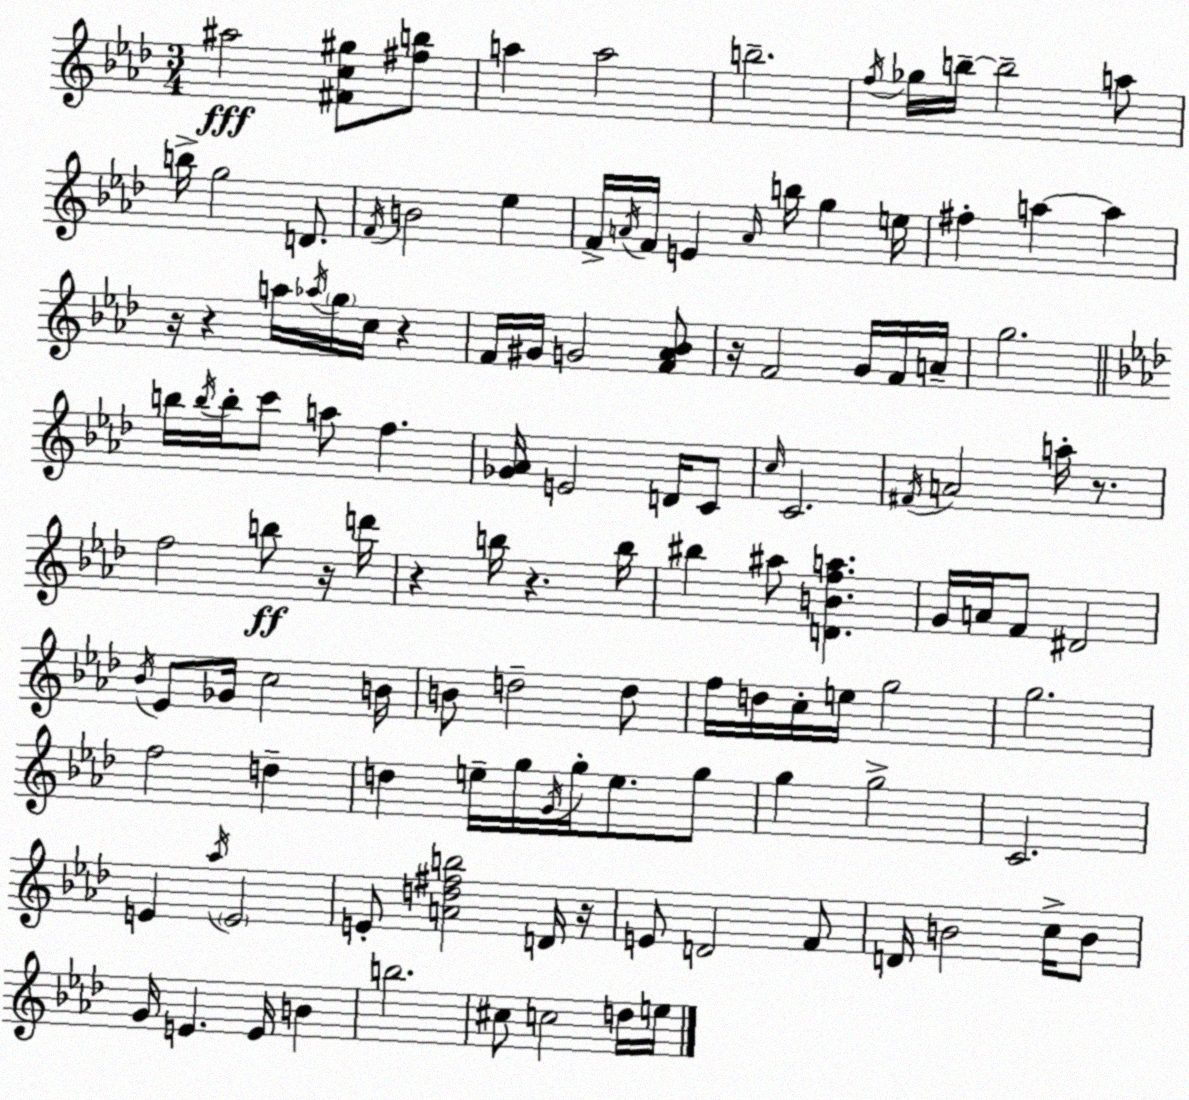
X:1
T:
M:3/4
L:1/8
K:Fm
!fff!^a4 [^Fc^g] [^f=b] | =a2 =a4 | !tenuto!=b6 | {/f/2} _g/2 !tenuto!=b/2- !tenuto!=b4 =a |
!accent!=b/2 g4 =D3/2 | {/F/2} =B4 e2 | !accent!F/2 {/=A/2} F/2 =E2 {=A/2} =b/2 g2 =e/2 | .^f2 =a2- =a2 |
z/2 z2 =a/2 {/_a/2} g/2 c/2 z2 | F/2 ^G/2 =G4 [FAB] | z/2 F4 G/2 F/2 !tenuto!=A/2 | g6 ||
K:Fm
=b/2 {/=b/2} .=b/2 c' =a f3 | [_GA]/2 =E4 =D/2 C | {c/2} C6 | {/^F/2} =A4 .=a/2 z3/2 |
f4 !ff!=b z/2 =d'/2 | z2 =b/2 z3 =b/2 | ^b2 ^a [=D=Bf=a]3 | G/2 =A/2 F ^D4 |
{/B/2} E _G/2 c4 =B/2 | =B !tenuto!=d4 =d | f/2 =d/2 .c/2 =e/2 g4 | g6 |
f4 !tenuto!=d2 | =d2 !tenuto!=e/2 g/2 {/G/2} .g/2 =e3/2 g | g2 !accent!g4 | C6 |
=E2 {/a/2} =E4 | .=E [=A=d^f=b]4 =D/2 z/2 | =E =D4 F | =D/2 =B4 !accent!c/2 =B |
G/2 =E3 =E/2 =B2 | =b6 | ^c =c4 =d/2 =e/2 |]